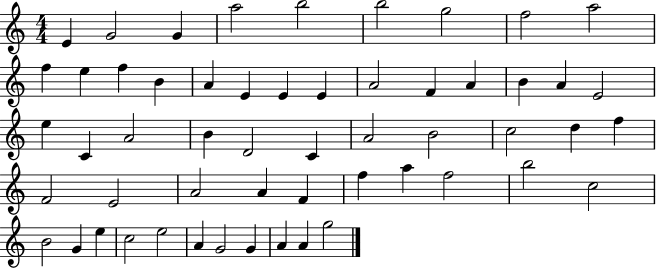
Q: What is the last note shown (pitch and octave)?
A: G5